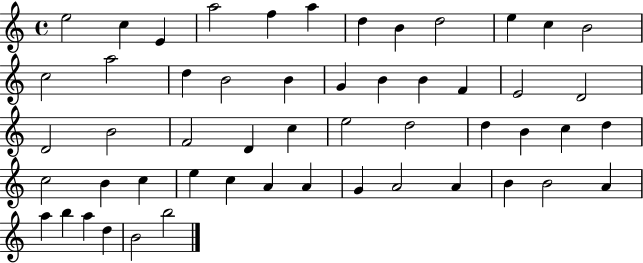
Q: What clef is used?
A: treble